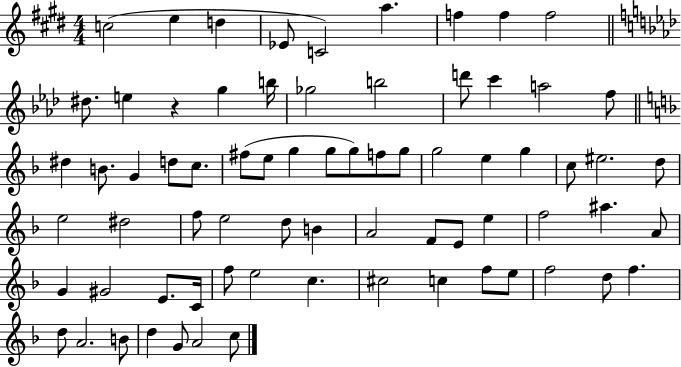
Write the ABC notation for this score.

X:1
T:
M:4/4
L:1/8
K:E
(=c4 e2 =d2 | _E =C4) a3 | =f2 =f2 =f4 ||
K:Fm
^d3/2 =e2 z2 g2 =b/2 | _g4 =b4 | =d' c'2 =a4 f ||
K:F
^d2 =B3/2 G2 =d c3/2 | (^f e g2 g g) =f g | g4 e2 g2 | c ^e6 d |
e4 ^d4 | f e4 d =B2 | A4 F E e2 | f4 ^a3 =A |
G2 ^G4 E3/2 C/2 | f e4 c3 | ^c4 =c2 f e | f4 d f3 |
d A6 =B | d2 G A4 c |]